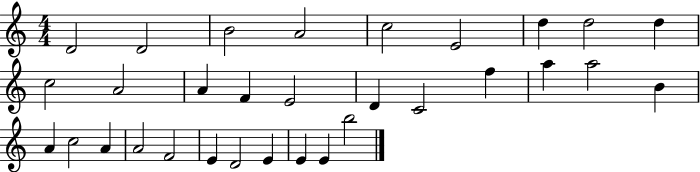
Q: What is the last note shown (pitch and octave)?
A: B5